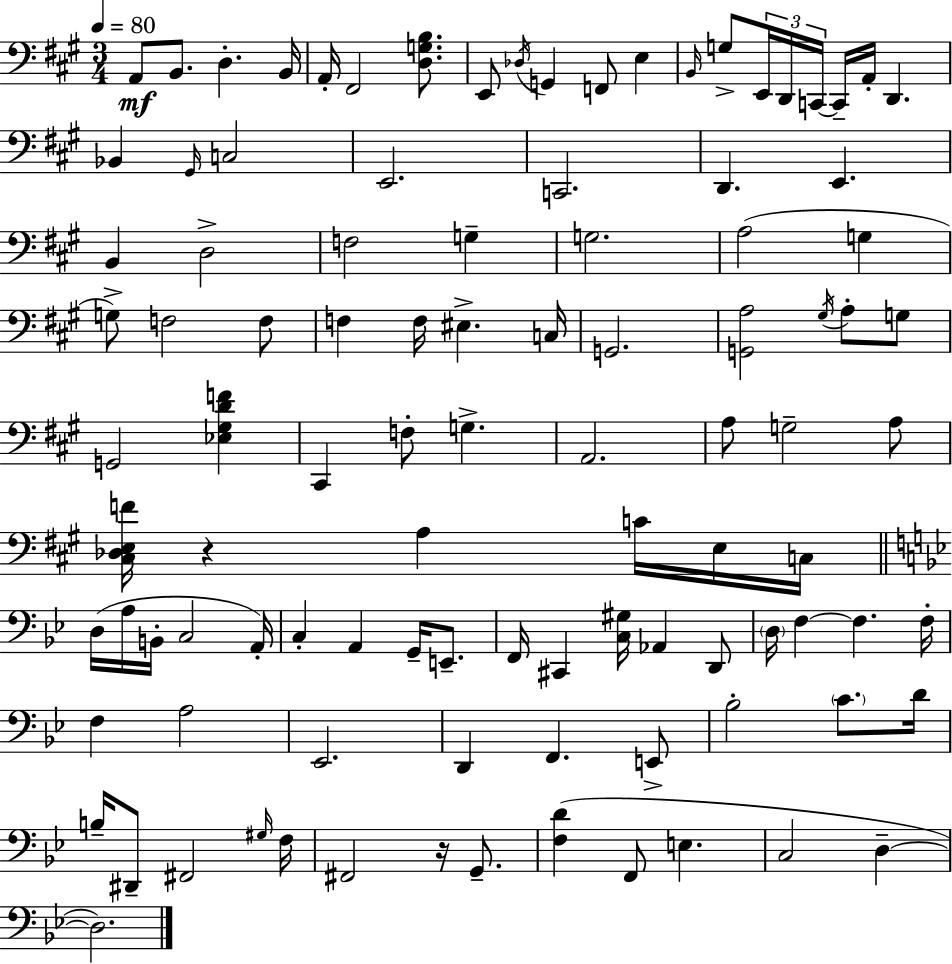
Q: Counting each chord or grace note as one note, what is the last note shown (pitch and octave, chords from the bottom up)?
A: D3